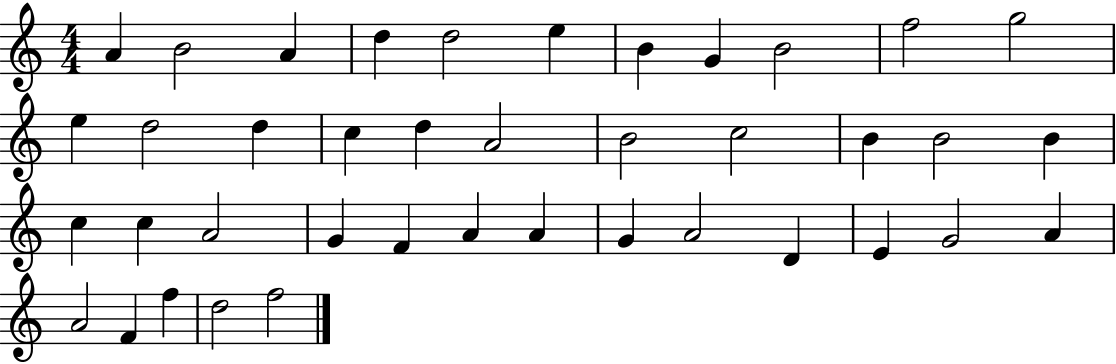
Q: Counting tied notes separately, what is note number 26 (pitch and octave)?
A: G4